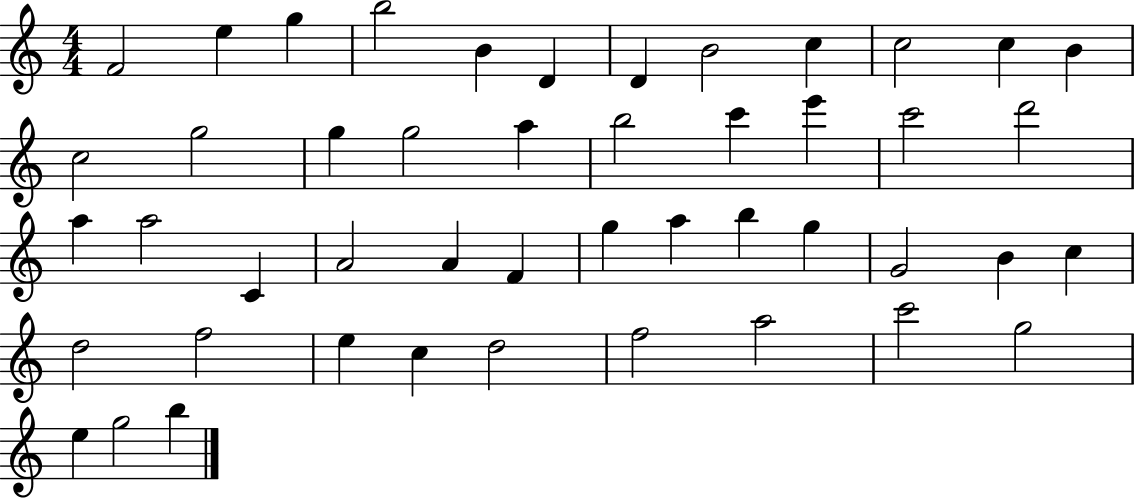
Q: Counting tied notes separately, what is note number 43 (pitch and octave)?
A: C6